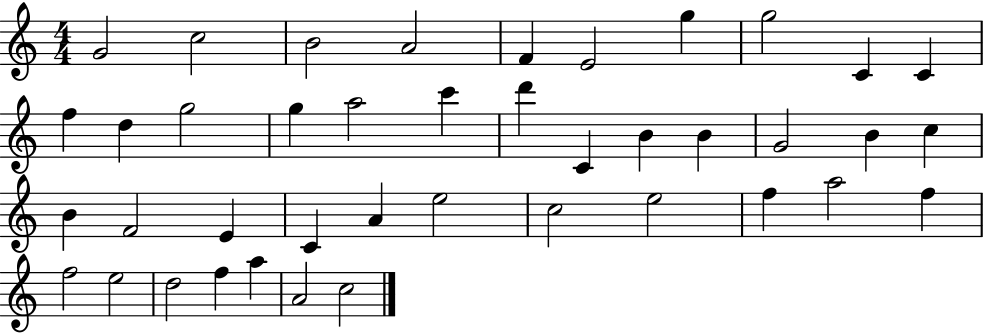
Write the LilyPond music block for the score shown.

{
  \clef treble
  \numericTimeSignature
  \time 4/4
  \key c \major
  g'2 c''2 | b'2 a'2 | f'4 e'2 g''4 | g''2 c'4 c'4 | \break f''4 d''4 g''2 | g''4 a''2 c'''4 | d'''4 c'4 b'4 b'4 | g'2 b'4 c''4 | \break b'4 f'2 e'4 | c'4 a'4 e''2 | c''2 e''2 | f''4 a''2 f''4 | \break f''2 e''2 | d''2 f''4 a''4 | a'2 c''2 | \bar "|."
}